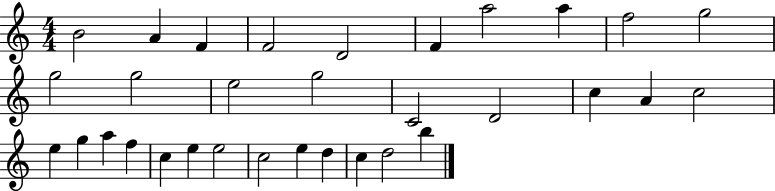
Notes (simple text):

B4/h A4/q F4/q F4/h D4/h F4/q A5/h A5/q F5/h G5/h G5/h G5/h E5/h G5/h C4/h D4/h C5/q A4/q C5/h E5/q G5/q A5/q F5/q C5/q E5/q E5/h C5/h E5/q D5/q C5/q D5/h B5/q